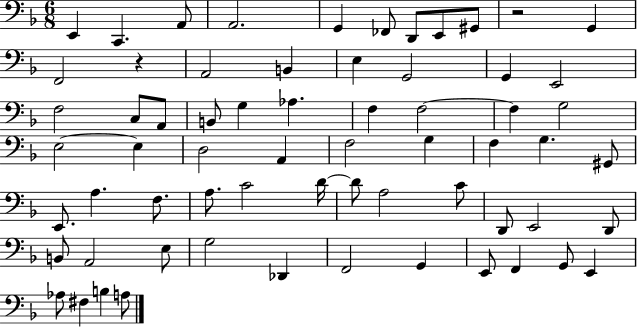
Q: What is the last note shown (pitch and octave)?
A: A3